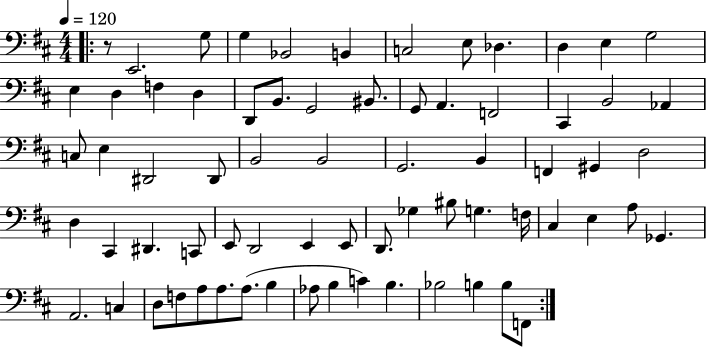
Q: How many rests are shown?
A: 1